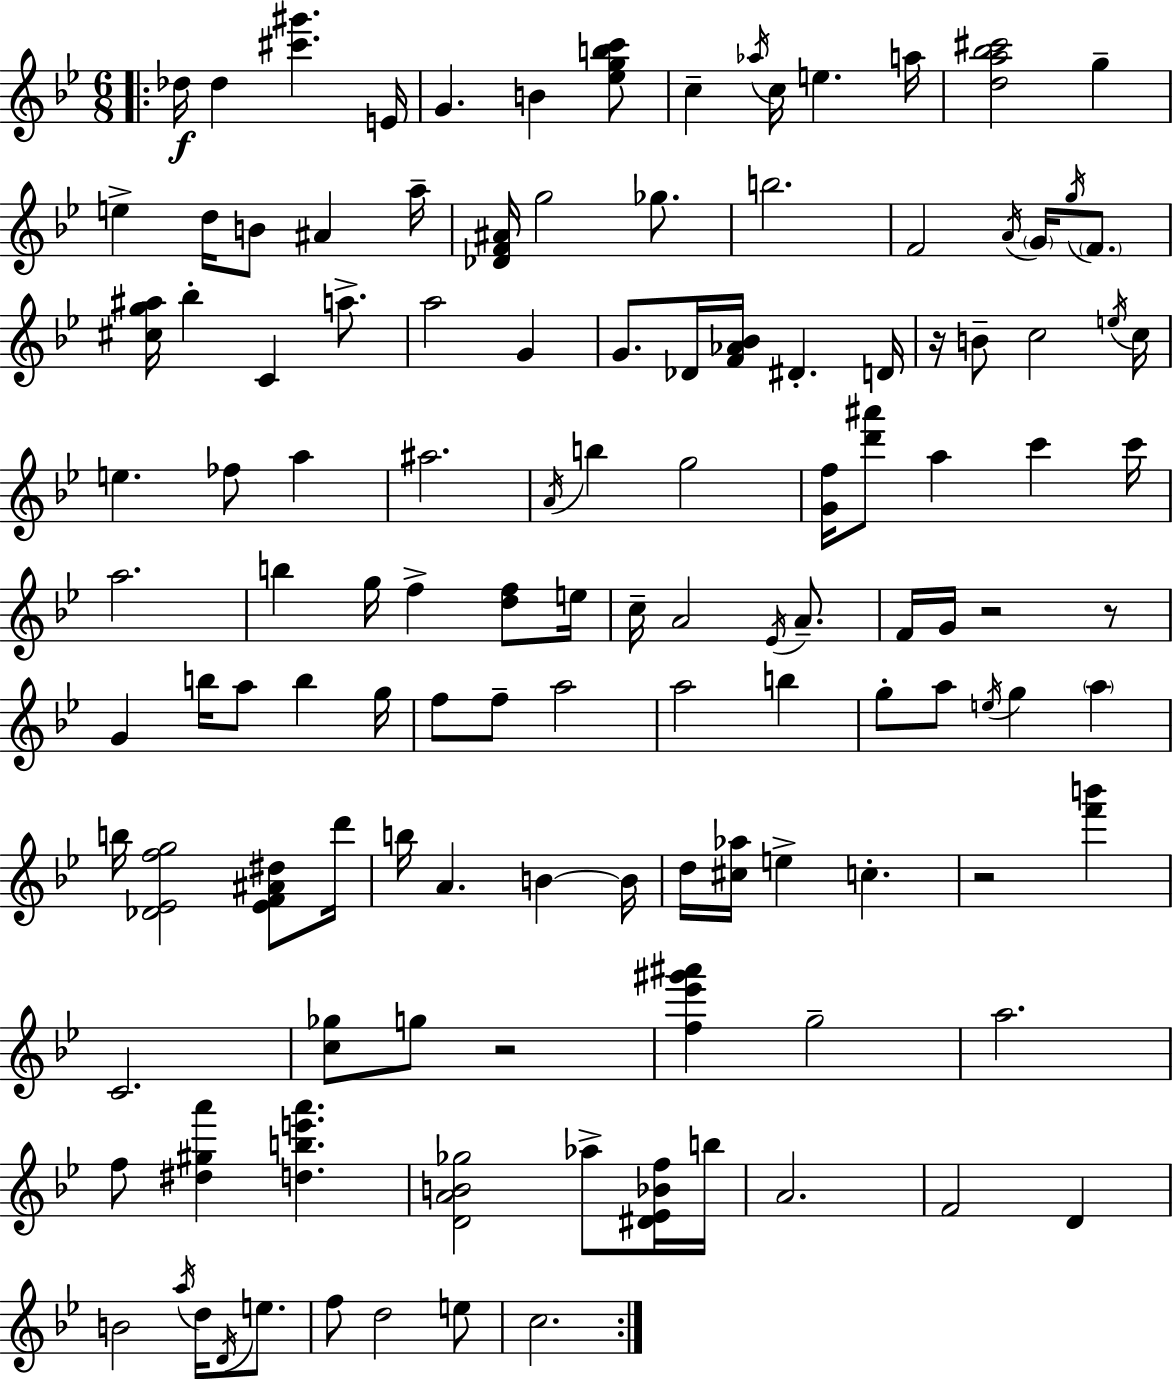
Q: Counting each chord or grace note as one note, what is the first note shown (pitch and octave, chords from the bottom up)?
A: Db5